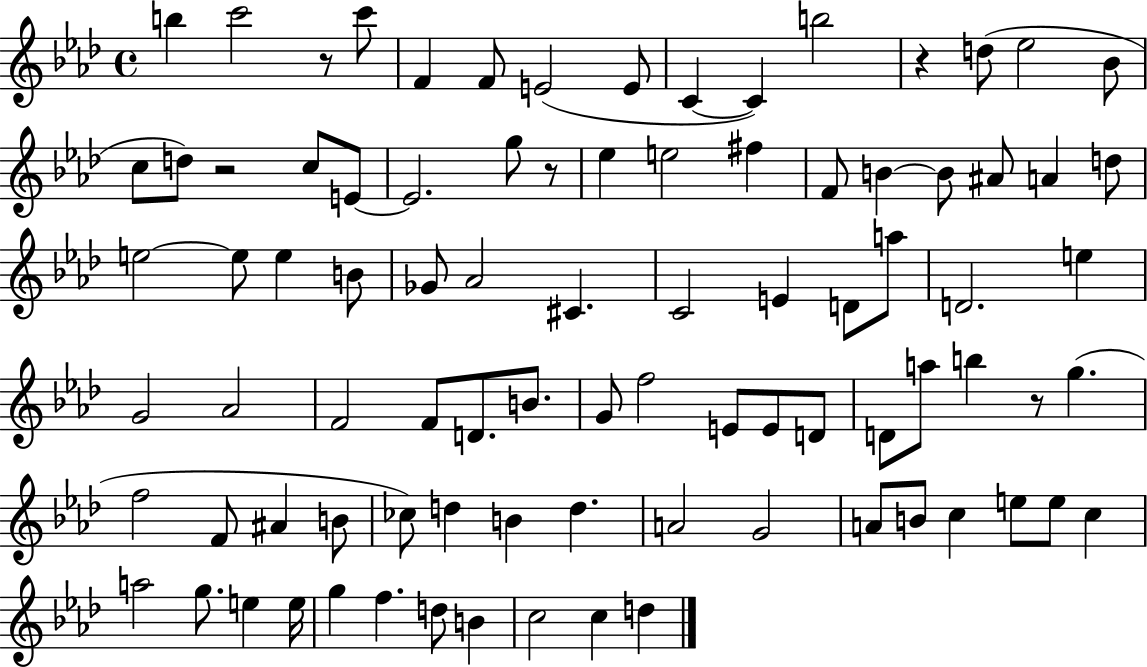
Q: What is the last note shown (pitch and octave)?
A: D5